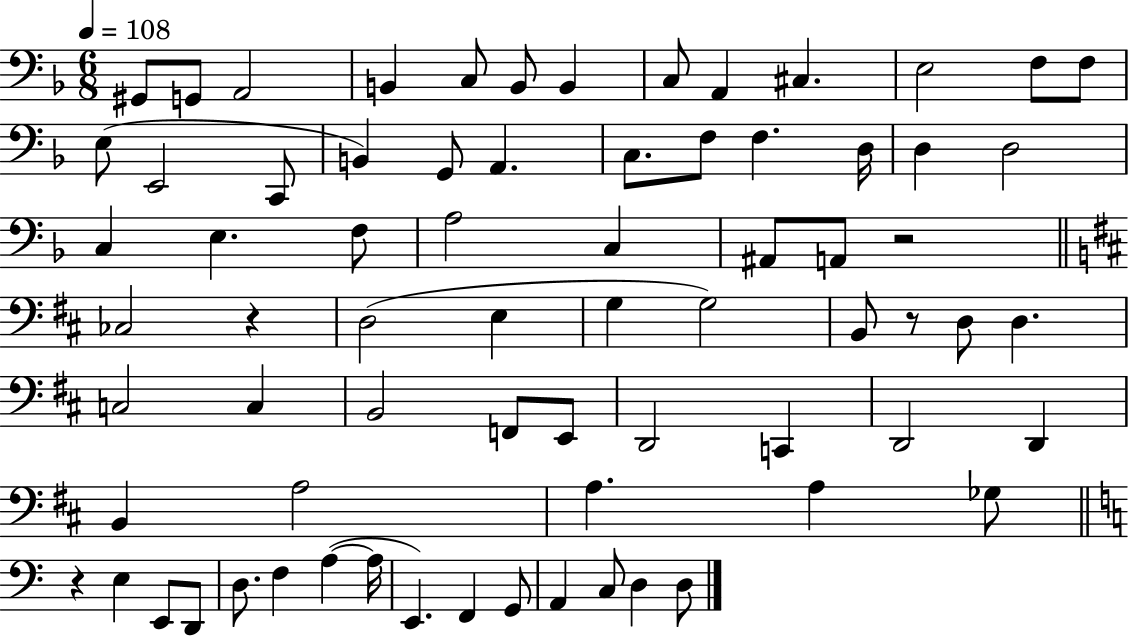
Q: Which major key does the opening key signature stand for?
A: F major